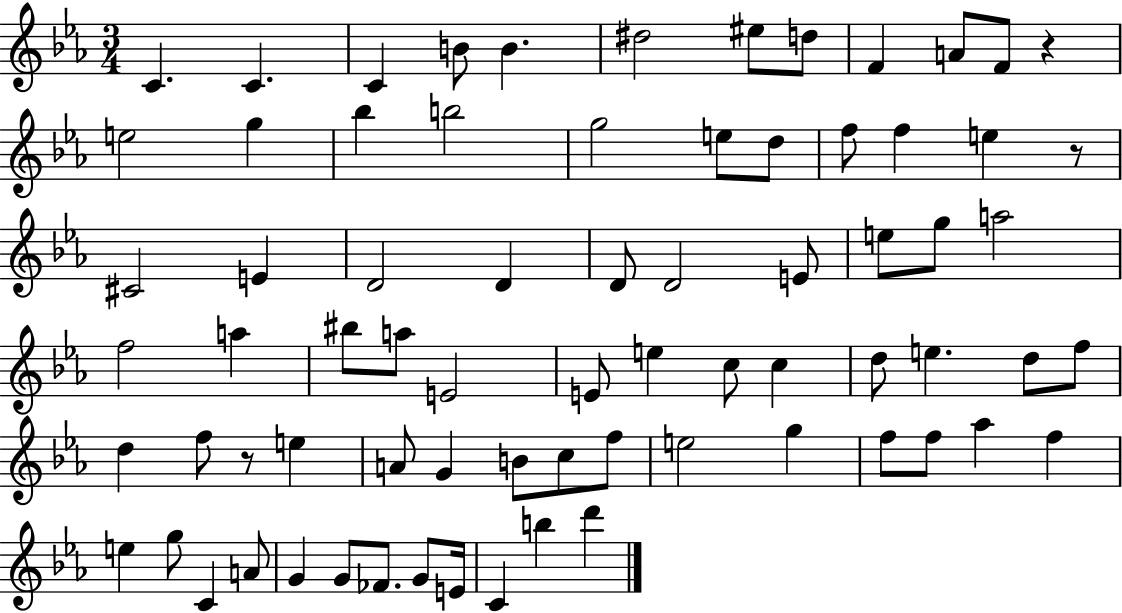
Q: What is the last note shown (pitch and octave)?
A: D6